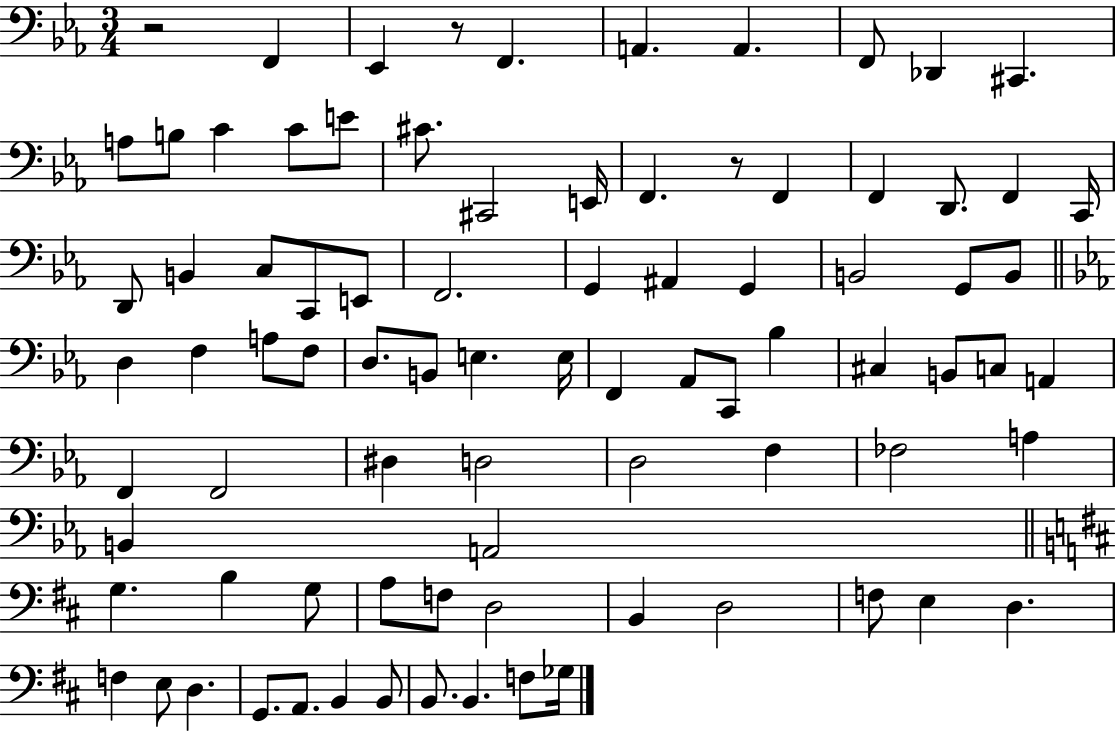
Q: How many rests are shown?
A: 3